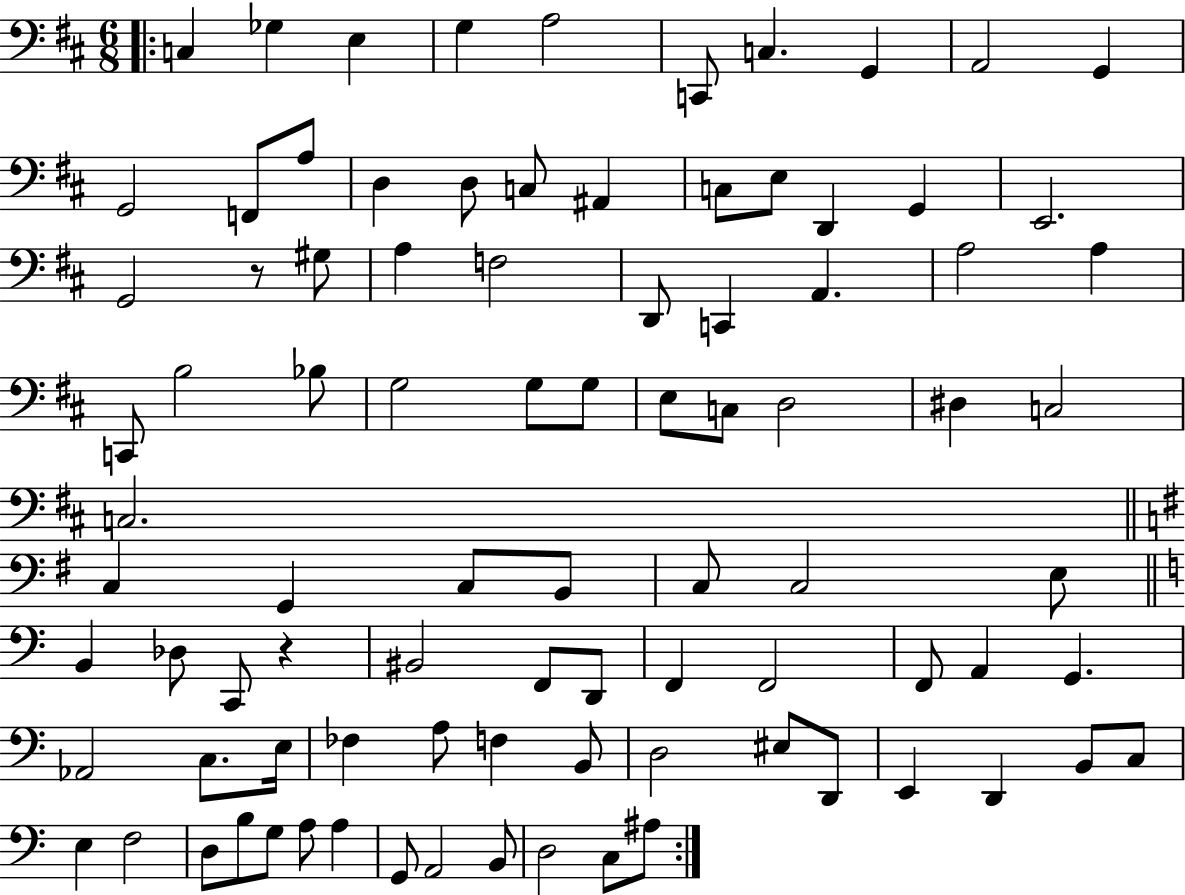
X:1
T:
M:6/8
L:1/8
K:D clef=bass
|: =C,2 _G,2 E,2 | G,2 A,4 | =C,, =C,3 G,,2 | A,,4 G,,2 |
G,,4 =F,, A, | D,2 D, =C, ^A,,2 | =C, E, D,,2 G,,2 | E,,6 |
G,,4 z ^G, | A,2 =F,4 | D,, =C,,2 A,,3 | A,4 A,2 |
=C,, B,4 _B, | G,4 G, G, | E, =C, D,4 | ^D,2 =C,4 |
=C,6 ||
K:G clef=bass
C,2 G,,2 C, B,, | C, C,4 E, ||
K:Am clef=bass
B,,2 _D, C,, z2 | ^B,,4 F,, D,, | F,,2 F,,4 | F,, A,,2 G,,3 |
_A,,4 C,3/2 E,/2 | _F,2 A, =F,2 B,, | D,4 ^E, D,, | E,,2 D,,2 B,, C, |
E,2 F,4 | D, B, G, A, A,2 | G,, A,,4 B,, | D,4 C, ^A, :|